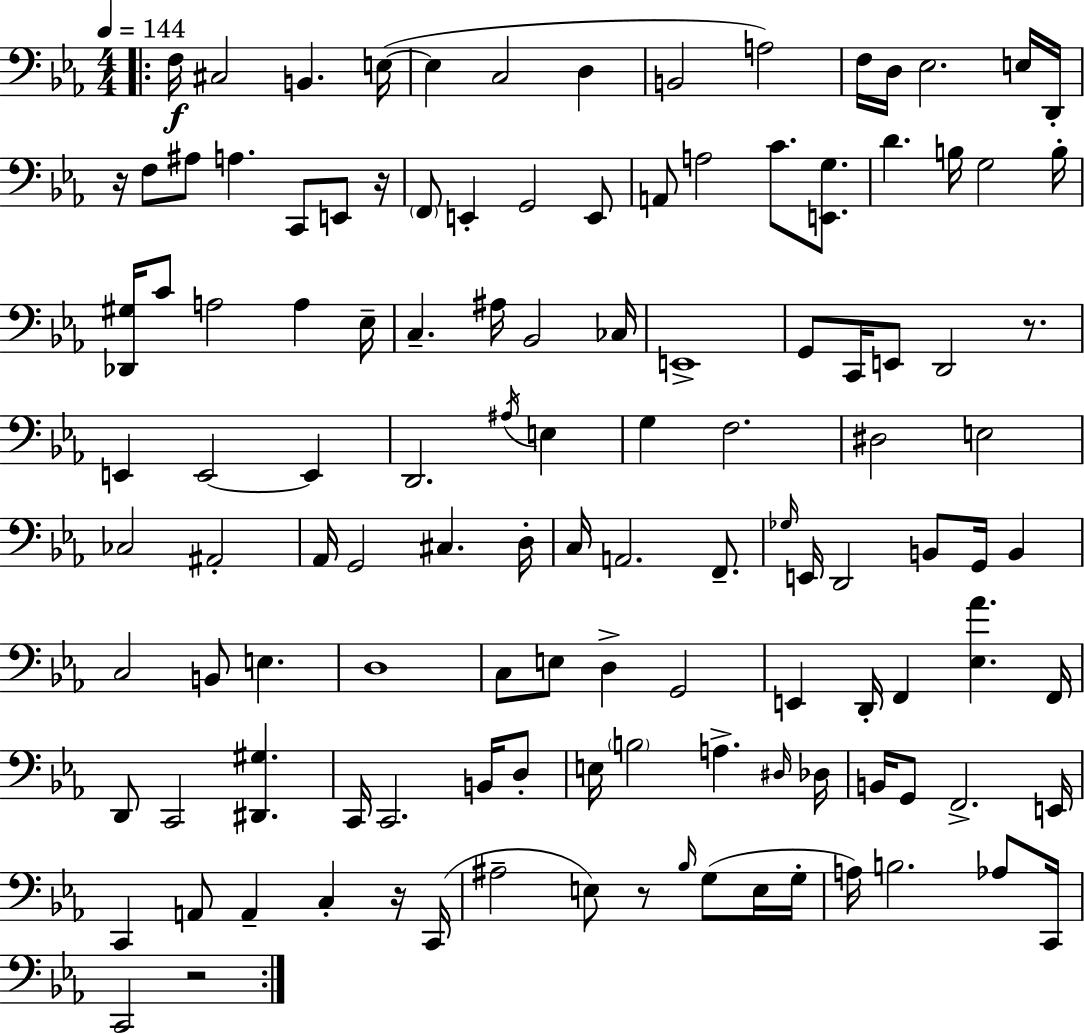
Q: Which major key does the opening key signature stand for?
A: Eb major